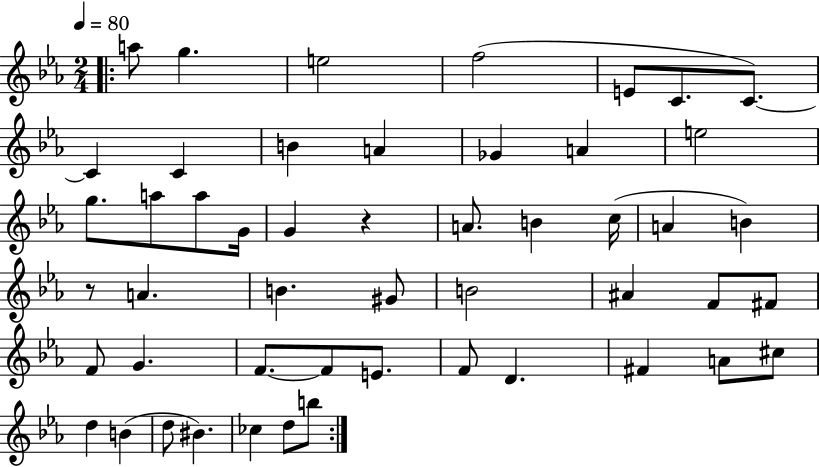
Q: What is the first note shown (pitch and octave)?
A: A5